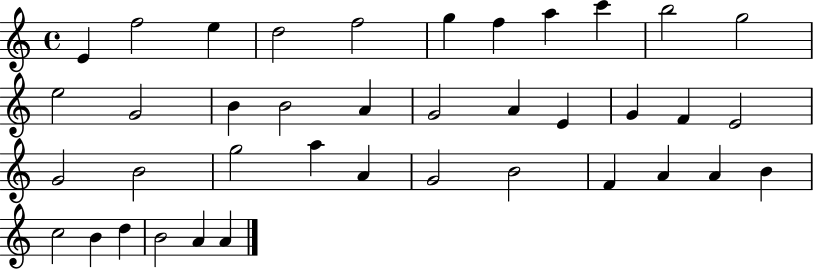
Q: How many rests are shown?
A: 0